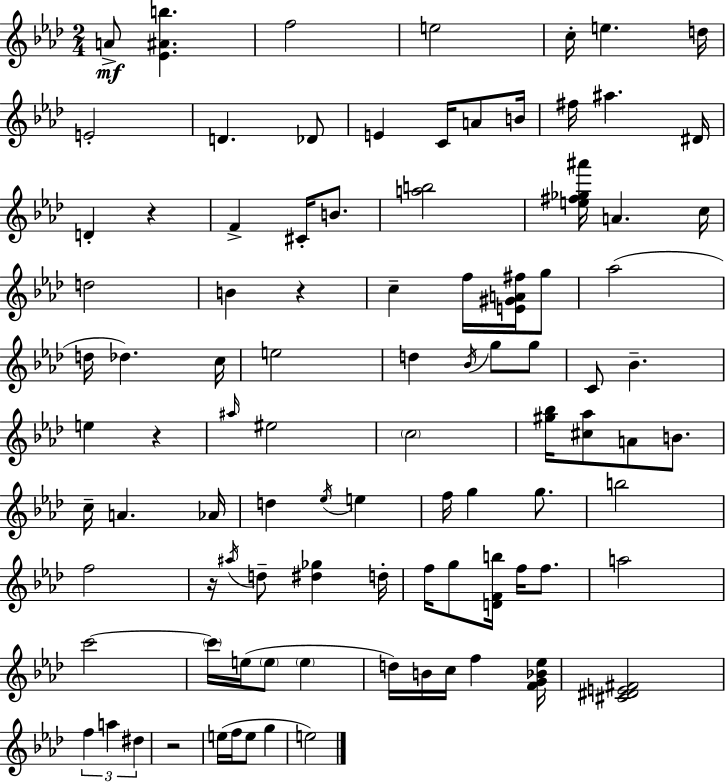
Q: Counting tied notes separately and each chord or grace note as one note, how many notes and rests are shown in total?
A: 95